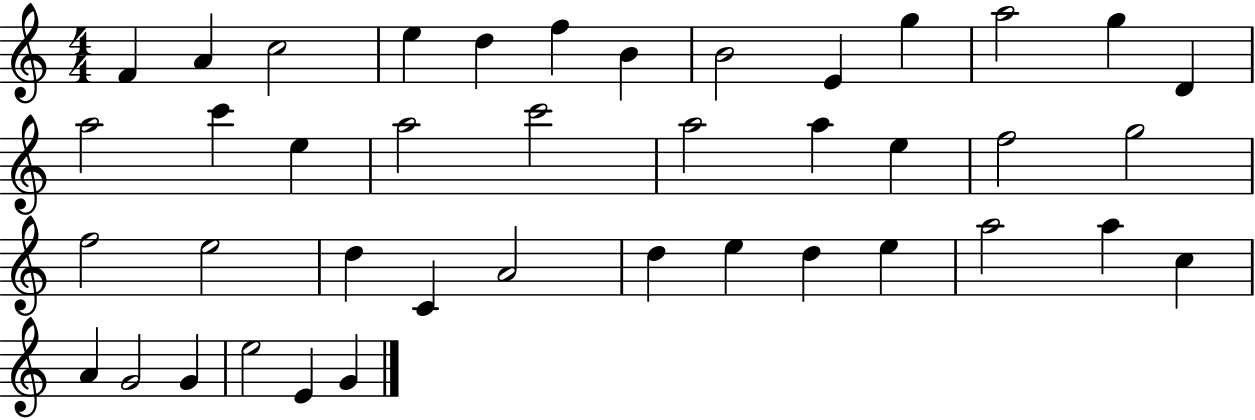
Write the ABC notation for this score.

X:1
T:
M:4/4
L:1/8
K:C
F2 A2 c4 | e2 d2 f2 B2 | B4 E2 g2 | a4 g2 D2 |
a4 c'2 e2 | a4 c'4 | a4 a2 e2 | f4 g4 |
f4 e4 | d2 C2 A4 | d2 e2 d2 e2 | a4 a2 c2 |
A2 G4 G2 | e4 E2 G2 |]